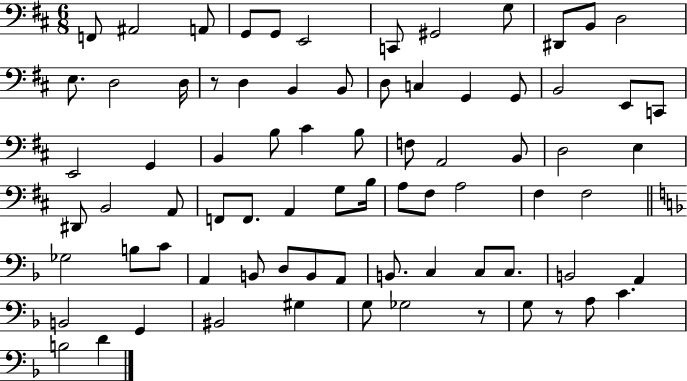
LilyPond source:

{
  \clef bass
  \numericTimeSignature
  \time 6/8
  \key d \major
  f,8 ais,2 a,8 | g,8 g,8 e,2 | c,8 gis,2 g8 | dis,8 b,8 d2 | \break e8. d2 d16 | r8 d4 b,4 b,8 | d8 c4 g,4 g,8 | b,2 e,8 c,8 | \break e,2 g,4 | b,4 b8 cis'4 b8 | f8 a,2 b,8 | d2 e4 | \break dis,8 b,2 a,8 | f,8 f,8. a,4 g8 b16 | a8 fis8 a2 | fis4 fis2 | \break \bar "||" \break \key d \minor ges2 b8 c'8 | a,4 b,8 d8 b,8 a,8 | b,8. c4 c8 c8. | b,2 a,4 | \break b,2 g,4 | bis,2 gis4 | g8 ges2 r8 | g8 r8 a8 c'4. | \break b2 d'4 | \bar "|."
}